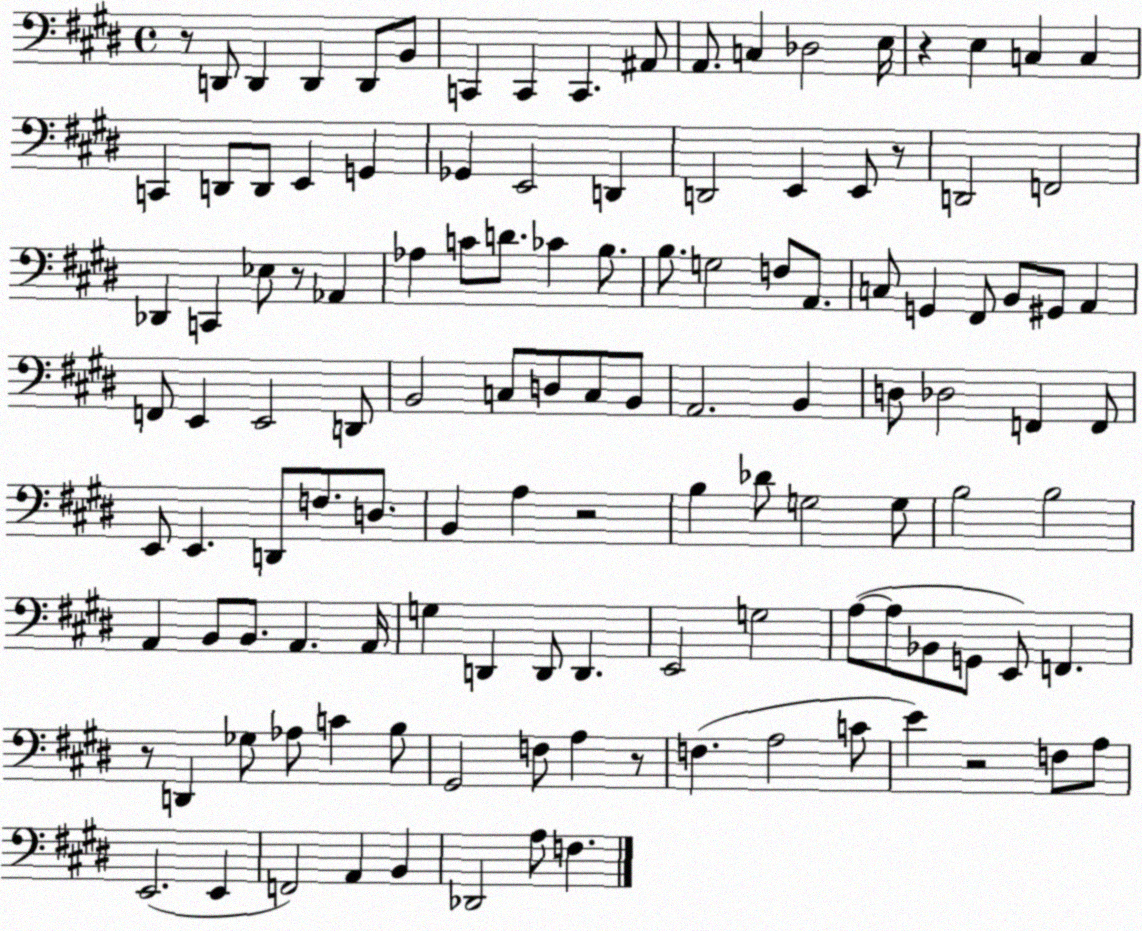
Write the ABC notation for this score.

X:1
T:
M:C
L:1/8
K:E clef=bass
z =D,, =D,,2 =D,,2 =D,, B,, | =C,,2 =C,,2 =C,,3 ^A,, | A,,3/2 =C,2 _D,4 E,/2 | z2 E,2 =C,2 =C,2 |
=C,,2 =D,, =D,, E,,2 =G,,2 | _G,,2 E,,4 =D,,2 | =D,,4 E,,2 E,, z | =D,,4 =F,,4 |
_D,,2 =C,,2 _E, z _A,,2 | _A,2 =C =D3/2 _C2 B,3/2 | B,3/2 =G,4 =F, A,,3/2 | =C, =G,,2 F,, B,, ^G,, A,,2 |
=F,, E,,2 E,,4 =D,, | B,,4 =C, =D, =C, B,, | A,,6 B,,2 | =D, _D,4 =F,,2 =F,, |
E,, E,,3 =D,, =F,3/2 =D,3/2 | B,,2 A,2 z4 | B,2 _D =G,4 =G, | B,4 B,4 |
A,,2 B,, B,,3/2 A,,3 A,,/2 | =G,2 =D,,2 =D,, =D,,3 | E,,4 =G,4 | (A,- A, _B,, =G,, E,,) =F,,3 |
z =D,,2 _G, _A, =C2 B, | G,,4 =F, A,2 z | (=F,3 A,4 =C | E2) z4 =F, A, |
(E,,6 E,,2 | =F,,4) A,,2 B,,2 | _D,,4 A, =F,3 |]